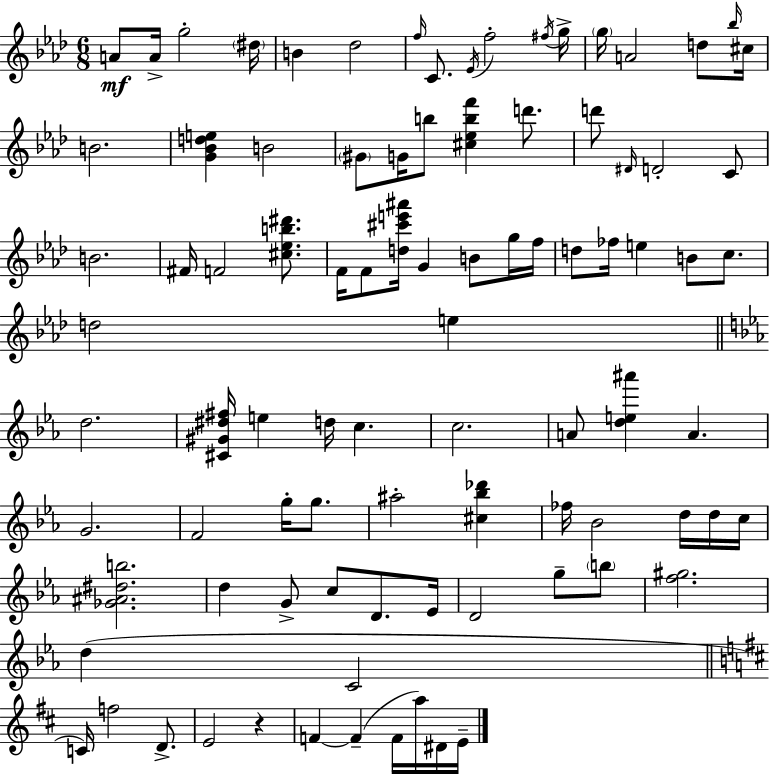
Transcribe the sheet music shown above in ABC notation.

X:1
T:
M:6/8
L:1/8
K:Fm
!mf!=A !accent!=A/2 .g4 ^d/2 | =B2 d4 | {f/2} C3/2 {/E/2} .f4 {/^f/2} !accent!g/2 | g/2 =A4 =d {b/2} ^c/2 |
=B6 | [GB=d=e]2 =B4 | ^G =G/2 =b [^ce=bf']2 =d'3/2 | =d' {^D/2} .=D4 C |
=B6 | ^F/2 =F4 [^ce=b^d']3/2 | F/2 F [=d^c'=e'^a']/2 G2 =B g/2 f/2 | =d _f/2 =e2 =B c3/2 |
=d4 =e2 ||
K:Eb
d6 | [^C^G^d^f]/2 =e2 =d/2 =c3 | c6 | =A [d=e^a']2 =A3 |
G6 | F4 .g/2 g3/2 | .^a4 [^cb_d']2 | _f/2 B4 d/2 d/2 c/2 |
[_G^A^d=b]6 | d2 !accent!G c D3/2 E/2 | D4 !tenuto!g =b | [f^g]6 |
(d2 C4 ||
K:Bm
=C/2) =f4 !accent!D3/2 | E4 z2 | =F2- (!tenuto!=F2 =F/2 a/2) ^D/2 !tenuto!E/2 |]